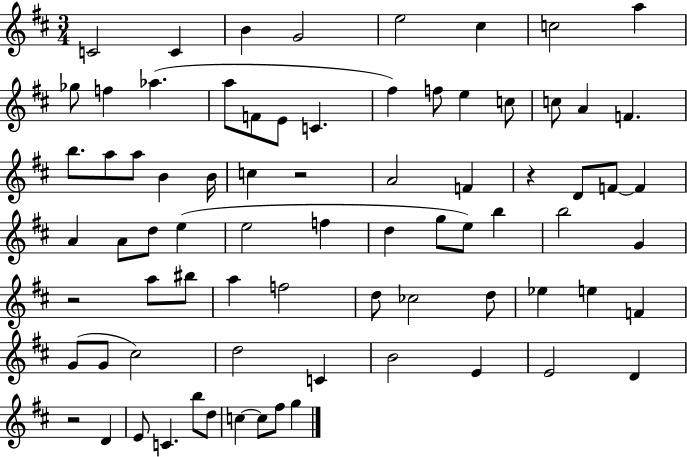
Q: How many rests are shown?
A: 4